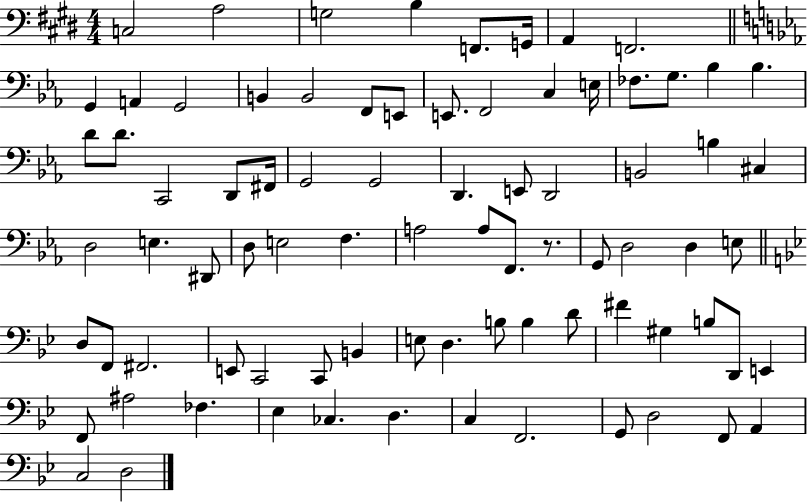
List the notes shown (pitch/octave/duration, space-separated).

C3/h A3/h G3/h B3/q F2/e. G2/s A2/q F2/h. G2/q A2/q G2/h B2/q B2/h F2/e E2/e E2/e. F2/h C3/q E3/s Fb3/e. G3/e. Bb3/q Bb3/q. D4/e D4/e. C2/h D2/e F#2/s G2/h G2/h D2/q. E2/e D2/h B2/h B3/q C#3/q D3/h E3/q. D#2/e D3/e E3/h F3/q. A3/h A3/e F2/e. R/e. G2/e D3/h D3/q E3/e D3/e F2/e F#2/h. E2/e C2/h C2/e B2/q E3/e D3/q. B3/e B3/q D4/e F#4/q G#3/q B3/e D2/e E2/q F2/e A#3/h Fb3/q. Eb3/q Cb3/q. D3/q. C3/q F2/h. G2/e D3/h F2/e A2/q C3/h D3/h